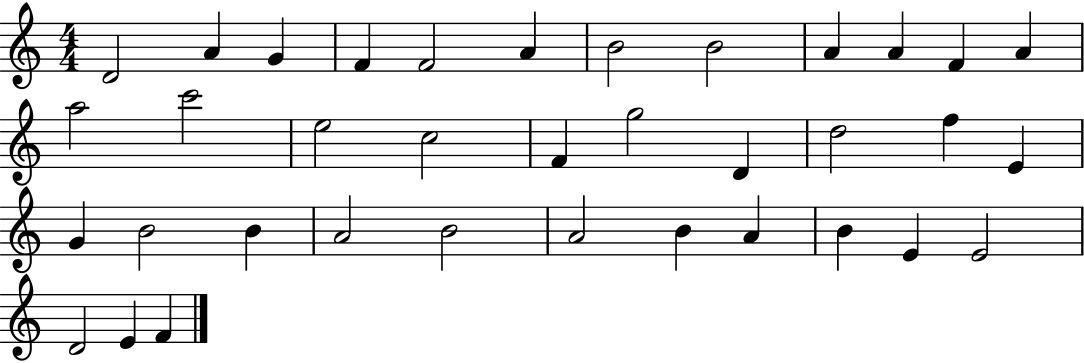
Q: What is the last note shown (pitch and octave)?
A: F4